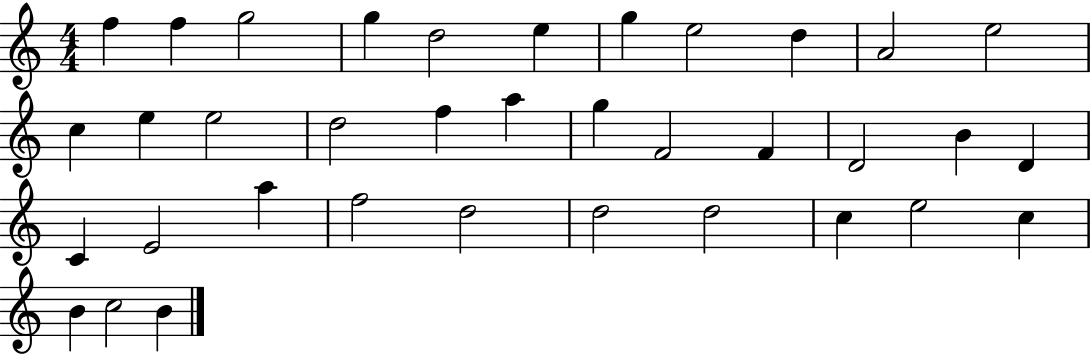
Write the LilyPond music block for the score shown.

{
  \clef treble
  \numericTimeSignature
  \time 4/4
  \key c \major
  f''4 f''4 g''2 | g''4 d''2 e''4 | g''4 e''2 d''4 | a'2 e''2 | \break c''4 e''4 e''2 | d''2 f''4 a''4 | g''4 f'2 f'4 | d'2 b'4 d'4 | \break c'4 e'2 a''4 | f''2 d''2 | d''2 d''2 | c''4 e''2 c''4 | \break b'4 c''2 b'4 | \bar "|."
}